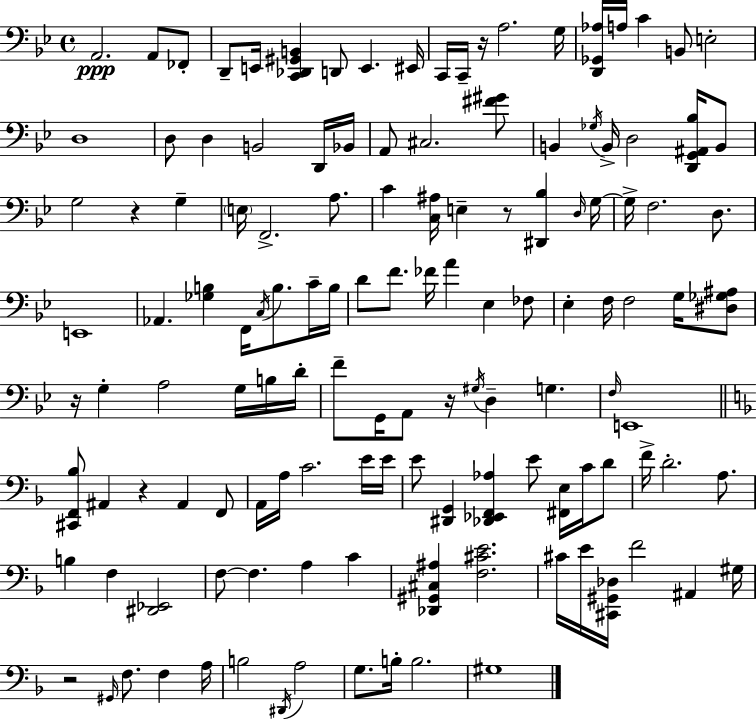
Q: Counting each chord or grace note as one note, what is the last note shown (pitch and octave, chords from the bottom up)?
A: G#3